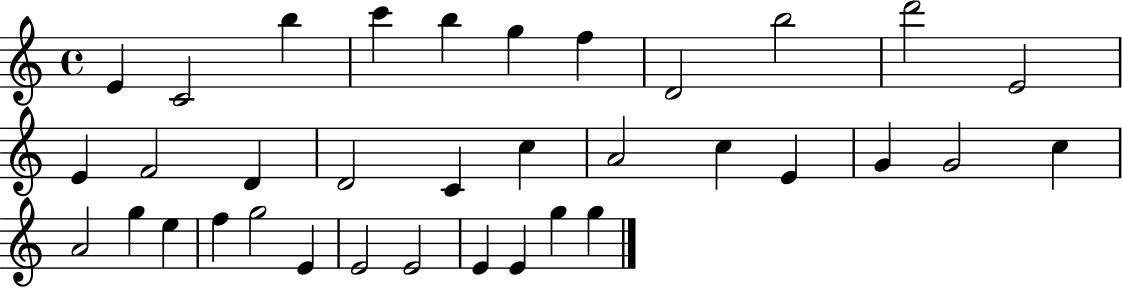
E4/q C4/h B5/q C6/q B5/q G5/q F5/q D4/h B5/h D6/h E4/h E4/q F4/h D4/q D4/h C4/q C5/q A4/h C5/q E4/q G4/q G4/h C5/q A4/h G5/q E5/q F5/q G5/h E4/q E4/h E4/h E4/q E4/q G5/q G5/q